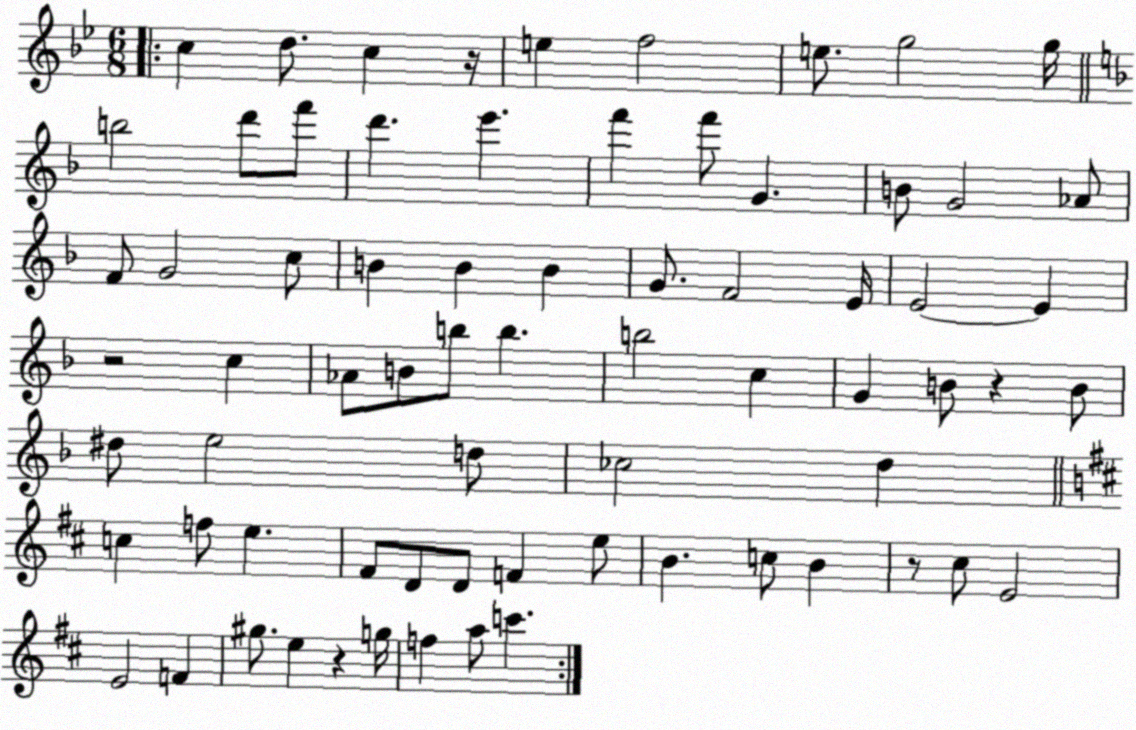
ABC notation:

X:1
T:
M:6/8
L:1/8
K:Bb
|: c2 d3/2 c2 z/2 | =e2 f4 | =e3/2 g4 g/2 ||
K:F
=b4 d' f' | d'3 e'3 | f'2 f' G3 | =B G4 _A |
F G4 c | =B2 =B2 =B2 | G3/2 F4 E/2 | E4- E2 |
z4 c2 | _A =B =b =b3 | =b4 c2 | G2 =B z2 =B |
^d e4 =d | _c4 d2 ||
K:D
=c2 =f e3 | F D D =F2 e | B3 =c B2 | z c E4 |
E4 =F2 | ^g3/2 e2 z2 =g/2 | =f2 a =c'3 :|